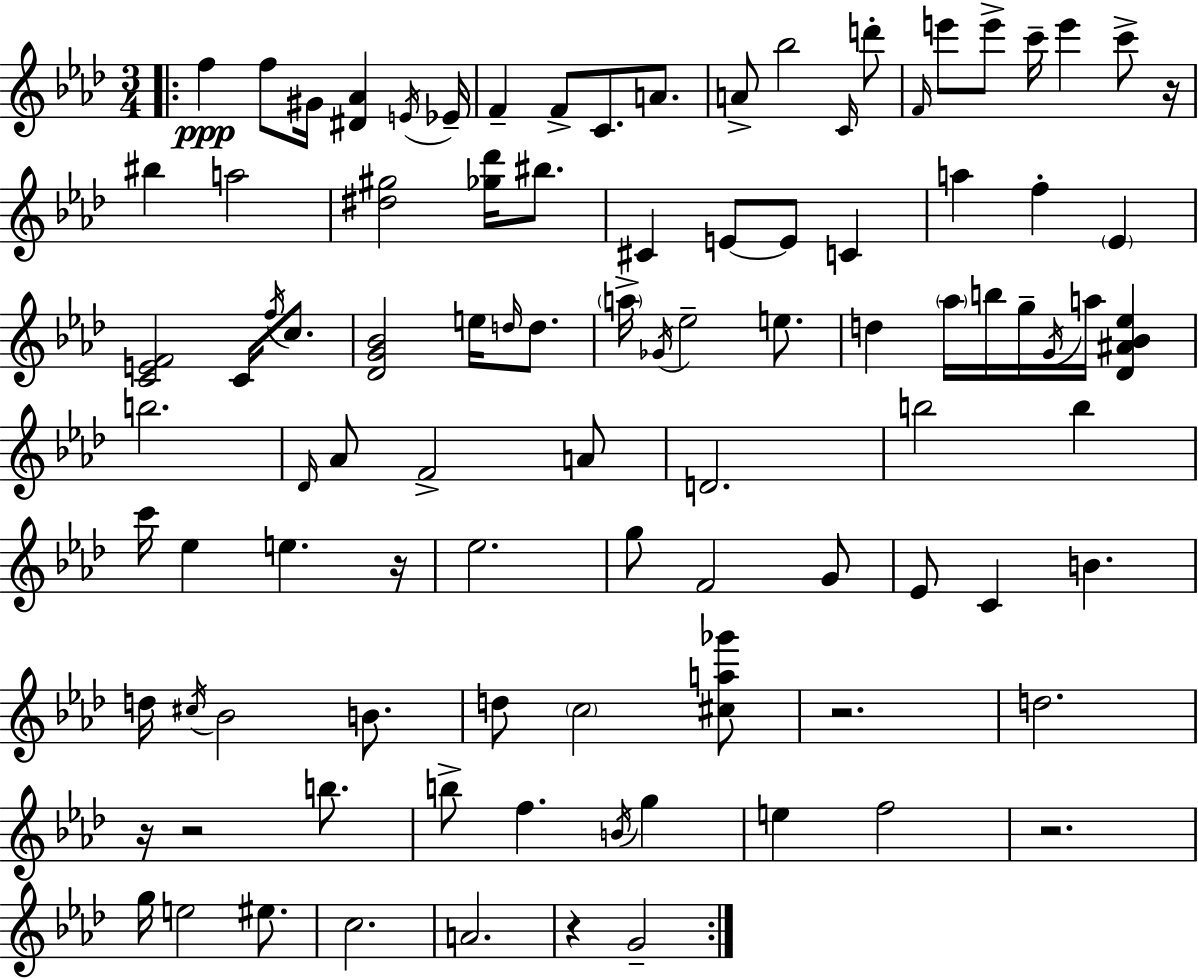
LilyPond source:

{
  \clef treble
  \numericTimeSignature
  \time 3/4
  \key f \minor
  \repeat volta 2 { \bar ".|:" f''4\ppp f''8 gis'16 <dis' aes'>4 \acciaccatura { e'16 } ees'16-- | f'4-- f'8-> c'8. a'8. | a'8-> bes''2 \grace { c'16 } d'''8-. | \grace { f'16 } e'''8 e'''8-> c'''16-- e'''4 c'''8-> r16 | \break bis''4 a''2 | <dis'' gis''>2 <ges'' des'''>16 bis''8. | cis'4 e'8~ e'8 c'4 | a''4 f''4-. \parenthesize ees'4 | \break <c' e' f'>2 c'16 \acciaccatura { f''16 } c''8. | <des' g' bes'>2 e''16 \grace { d''16 } d''8. | \parenthesize a''16-> \acciaccatura { ges'16 } ees''2-- e''8. | d''4 \parenthesize aes''16 b''16 g''16-- \acciaccatura { g'16 } a''16 <des' ais' bes' ees''>4 | \break b''2. | \grace { des'16 } aes'8 f'2-> a'8 | d'2. | b''2 b''4 | \break c'''16 ees''4 e''4. r16 | ees''2. | g''8 f'2 g'8 | ees'8 c'4 b'4. | \break d''16 \acciaccatura { cis''16 } bes'2 b'8. | d''8 \parenthesize c''2 <cis'' a'' ges'''>8 | r2. | d''2. | \break r16 r2 b''8. | b''8-> f''4. \acciaccatura { b'16 } g''4 | e''4 f''2 | r2. | \break g''16 e''2 eis''8. | c''2. | a'2. | r4 g'2-- | \break }
}